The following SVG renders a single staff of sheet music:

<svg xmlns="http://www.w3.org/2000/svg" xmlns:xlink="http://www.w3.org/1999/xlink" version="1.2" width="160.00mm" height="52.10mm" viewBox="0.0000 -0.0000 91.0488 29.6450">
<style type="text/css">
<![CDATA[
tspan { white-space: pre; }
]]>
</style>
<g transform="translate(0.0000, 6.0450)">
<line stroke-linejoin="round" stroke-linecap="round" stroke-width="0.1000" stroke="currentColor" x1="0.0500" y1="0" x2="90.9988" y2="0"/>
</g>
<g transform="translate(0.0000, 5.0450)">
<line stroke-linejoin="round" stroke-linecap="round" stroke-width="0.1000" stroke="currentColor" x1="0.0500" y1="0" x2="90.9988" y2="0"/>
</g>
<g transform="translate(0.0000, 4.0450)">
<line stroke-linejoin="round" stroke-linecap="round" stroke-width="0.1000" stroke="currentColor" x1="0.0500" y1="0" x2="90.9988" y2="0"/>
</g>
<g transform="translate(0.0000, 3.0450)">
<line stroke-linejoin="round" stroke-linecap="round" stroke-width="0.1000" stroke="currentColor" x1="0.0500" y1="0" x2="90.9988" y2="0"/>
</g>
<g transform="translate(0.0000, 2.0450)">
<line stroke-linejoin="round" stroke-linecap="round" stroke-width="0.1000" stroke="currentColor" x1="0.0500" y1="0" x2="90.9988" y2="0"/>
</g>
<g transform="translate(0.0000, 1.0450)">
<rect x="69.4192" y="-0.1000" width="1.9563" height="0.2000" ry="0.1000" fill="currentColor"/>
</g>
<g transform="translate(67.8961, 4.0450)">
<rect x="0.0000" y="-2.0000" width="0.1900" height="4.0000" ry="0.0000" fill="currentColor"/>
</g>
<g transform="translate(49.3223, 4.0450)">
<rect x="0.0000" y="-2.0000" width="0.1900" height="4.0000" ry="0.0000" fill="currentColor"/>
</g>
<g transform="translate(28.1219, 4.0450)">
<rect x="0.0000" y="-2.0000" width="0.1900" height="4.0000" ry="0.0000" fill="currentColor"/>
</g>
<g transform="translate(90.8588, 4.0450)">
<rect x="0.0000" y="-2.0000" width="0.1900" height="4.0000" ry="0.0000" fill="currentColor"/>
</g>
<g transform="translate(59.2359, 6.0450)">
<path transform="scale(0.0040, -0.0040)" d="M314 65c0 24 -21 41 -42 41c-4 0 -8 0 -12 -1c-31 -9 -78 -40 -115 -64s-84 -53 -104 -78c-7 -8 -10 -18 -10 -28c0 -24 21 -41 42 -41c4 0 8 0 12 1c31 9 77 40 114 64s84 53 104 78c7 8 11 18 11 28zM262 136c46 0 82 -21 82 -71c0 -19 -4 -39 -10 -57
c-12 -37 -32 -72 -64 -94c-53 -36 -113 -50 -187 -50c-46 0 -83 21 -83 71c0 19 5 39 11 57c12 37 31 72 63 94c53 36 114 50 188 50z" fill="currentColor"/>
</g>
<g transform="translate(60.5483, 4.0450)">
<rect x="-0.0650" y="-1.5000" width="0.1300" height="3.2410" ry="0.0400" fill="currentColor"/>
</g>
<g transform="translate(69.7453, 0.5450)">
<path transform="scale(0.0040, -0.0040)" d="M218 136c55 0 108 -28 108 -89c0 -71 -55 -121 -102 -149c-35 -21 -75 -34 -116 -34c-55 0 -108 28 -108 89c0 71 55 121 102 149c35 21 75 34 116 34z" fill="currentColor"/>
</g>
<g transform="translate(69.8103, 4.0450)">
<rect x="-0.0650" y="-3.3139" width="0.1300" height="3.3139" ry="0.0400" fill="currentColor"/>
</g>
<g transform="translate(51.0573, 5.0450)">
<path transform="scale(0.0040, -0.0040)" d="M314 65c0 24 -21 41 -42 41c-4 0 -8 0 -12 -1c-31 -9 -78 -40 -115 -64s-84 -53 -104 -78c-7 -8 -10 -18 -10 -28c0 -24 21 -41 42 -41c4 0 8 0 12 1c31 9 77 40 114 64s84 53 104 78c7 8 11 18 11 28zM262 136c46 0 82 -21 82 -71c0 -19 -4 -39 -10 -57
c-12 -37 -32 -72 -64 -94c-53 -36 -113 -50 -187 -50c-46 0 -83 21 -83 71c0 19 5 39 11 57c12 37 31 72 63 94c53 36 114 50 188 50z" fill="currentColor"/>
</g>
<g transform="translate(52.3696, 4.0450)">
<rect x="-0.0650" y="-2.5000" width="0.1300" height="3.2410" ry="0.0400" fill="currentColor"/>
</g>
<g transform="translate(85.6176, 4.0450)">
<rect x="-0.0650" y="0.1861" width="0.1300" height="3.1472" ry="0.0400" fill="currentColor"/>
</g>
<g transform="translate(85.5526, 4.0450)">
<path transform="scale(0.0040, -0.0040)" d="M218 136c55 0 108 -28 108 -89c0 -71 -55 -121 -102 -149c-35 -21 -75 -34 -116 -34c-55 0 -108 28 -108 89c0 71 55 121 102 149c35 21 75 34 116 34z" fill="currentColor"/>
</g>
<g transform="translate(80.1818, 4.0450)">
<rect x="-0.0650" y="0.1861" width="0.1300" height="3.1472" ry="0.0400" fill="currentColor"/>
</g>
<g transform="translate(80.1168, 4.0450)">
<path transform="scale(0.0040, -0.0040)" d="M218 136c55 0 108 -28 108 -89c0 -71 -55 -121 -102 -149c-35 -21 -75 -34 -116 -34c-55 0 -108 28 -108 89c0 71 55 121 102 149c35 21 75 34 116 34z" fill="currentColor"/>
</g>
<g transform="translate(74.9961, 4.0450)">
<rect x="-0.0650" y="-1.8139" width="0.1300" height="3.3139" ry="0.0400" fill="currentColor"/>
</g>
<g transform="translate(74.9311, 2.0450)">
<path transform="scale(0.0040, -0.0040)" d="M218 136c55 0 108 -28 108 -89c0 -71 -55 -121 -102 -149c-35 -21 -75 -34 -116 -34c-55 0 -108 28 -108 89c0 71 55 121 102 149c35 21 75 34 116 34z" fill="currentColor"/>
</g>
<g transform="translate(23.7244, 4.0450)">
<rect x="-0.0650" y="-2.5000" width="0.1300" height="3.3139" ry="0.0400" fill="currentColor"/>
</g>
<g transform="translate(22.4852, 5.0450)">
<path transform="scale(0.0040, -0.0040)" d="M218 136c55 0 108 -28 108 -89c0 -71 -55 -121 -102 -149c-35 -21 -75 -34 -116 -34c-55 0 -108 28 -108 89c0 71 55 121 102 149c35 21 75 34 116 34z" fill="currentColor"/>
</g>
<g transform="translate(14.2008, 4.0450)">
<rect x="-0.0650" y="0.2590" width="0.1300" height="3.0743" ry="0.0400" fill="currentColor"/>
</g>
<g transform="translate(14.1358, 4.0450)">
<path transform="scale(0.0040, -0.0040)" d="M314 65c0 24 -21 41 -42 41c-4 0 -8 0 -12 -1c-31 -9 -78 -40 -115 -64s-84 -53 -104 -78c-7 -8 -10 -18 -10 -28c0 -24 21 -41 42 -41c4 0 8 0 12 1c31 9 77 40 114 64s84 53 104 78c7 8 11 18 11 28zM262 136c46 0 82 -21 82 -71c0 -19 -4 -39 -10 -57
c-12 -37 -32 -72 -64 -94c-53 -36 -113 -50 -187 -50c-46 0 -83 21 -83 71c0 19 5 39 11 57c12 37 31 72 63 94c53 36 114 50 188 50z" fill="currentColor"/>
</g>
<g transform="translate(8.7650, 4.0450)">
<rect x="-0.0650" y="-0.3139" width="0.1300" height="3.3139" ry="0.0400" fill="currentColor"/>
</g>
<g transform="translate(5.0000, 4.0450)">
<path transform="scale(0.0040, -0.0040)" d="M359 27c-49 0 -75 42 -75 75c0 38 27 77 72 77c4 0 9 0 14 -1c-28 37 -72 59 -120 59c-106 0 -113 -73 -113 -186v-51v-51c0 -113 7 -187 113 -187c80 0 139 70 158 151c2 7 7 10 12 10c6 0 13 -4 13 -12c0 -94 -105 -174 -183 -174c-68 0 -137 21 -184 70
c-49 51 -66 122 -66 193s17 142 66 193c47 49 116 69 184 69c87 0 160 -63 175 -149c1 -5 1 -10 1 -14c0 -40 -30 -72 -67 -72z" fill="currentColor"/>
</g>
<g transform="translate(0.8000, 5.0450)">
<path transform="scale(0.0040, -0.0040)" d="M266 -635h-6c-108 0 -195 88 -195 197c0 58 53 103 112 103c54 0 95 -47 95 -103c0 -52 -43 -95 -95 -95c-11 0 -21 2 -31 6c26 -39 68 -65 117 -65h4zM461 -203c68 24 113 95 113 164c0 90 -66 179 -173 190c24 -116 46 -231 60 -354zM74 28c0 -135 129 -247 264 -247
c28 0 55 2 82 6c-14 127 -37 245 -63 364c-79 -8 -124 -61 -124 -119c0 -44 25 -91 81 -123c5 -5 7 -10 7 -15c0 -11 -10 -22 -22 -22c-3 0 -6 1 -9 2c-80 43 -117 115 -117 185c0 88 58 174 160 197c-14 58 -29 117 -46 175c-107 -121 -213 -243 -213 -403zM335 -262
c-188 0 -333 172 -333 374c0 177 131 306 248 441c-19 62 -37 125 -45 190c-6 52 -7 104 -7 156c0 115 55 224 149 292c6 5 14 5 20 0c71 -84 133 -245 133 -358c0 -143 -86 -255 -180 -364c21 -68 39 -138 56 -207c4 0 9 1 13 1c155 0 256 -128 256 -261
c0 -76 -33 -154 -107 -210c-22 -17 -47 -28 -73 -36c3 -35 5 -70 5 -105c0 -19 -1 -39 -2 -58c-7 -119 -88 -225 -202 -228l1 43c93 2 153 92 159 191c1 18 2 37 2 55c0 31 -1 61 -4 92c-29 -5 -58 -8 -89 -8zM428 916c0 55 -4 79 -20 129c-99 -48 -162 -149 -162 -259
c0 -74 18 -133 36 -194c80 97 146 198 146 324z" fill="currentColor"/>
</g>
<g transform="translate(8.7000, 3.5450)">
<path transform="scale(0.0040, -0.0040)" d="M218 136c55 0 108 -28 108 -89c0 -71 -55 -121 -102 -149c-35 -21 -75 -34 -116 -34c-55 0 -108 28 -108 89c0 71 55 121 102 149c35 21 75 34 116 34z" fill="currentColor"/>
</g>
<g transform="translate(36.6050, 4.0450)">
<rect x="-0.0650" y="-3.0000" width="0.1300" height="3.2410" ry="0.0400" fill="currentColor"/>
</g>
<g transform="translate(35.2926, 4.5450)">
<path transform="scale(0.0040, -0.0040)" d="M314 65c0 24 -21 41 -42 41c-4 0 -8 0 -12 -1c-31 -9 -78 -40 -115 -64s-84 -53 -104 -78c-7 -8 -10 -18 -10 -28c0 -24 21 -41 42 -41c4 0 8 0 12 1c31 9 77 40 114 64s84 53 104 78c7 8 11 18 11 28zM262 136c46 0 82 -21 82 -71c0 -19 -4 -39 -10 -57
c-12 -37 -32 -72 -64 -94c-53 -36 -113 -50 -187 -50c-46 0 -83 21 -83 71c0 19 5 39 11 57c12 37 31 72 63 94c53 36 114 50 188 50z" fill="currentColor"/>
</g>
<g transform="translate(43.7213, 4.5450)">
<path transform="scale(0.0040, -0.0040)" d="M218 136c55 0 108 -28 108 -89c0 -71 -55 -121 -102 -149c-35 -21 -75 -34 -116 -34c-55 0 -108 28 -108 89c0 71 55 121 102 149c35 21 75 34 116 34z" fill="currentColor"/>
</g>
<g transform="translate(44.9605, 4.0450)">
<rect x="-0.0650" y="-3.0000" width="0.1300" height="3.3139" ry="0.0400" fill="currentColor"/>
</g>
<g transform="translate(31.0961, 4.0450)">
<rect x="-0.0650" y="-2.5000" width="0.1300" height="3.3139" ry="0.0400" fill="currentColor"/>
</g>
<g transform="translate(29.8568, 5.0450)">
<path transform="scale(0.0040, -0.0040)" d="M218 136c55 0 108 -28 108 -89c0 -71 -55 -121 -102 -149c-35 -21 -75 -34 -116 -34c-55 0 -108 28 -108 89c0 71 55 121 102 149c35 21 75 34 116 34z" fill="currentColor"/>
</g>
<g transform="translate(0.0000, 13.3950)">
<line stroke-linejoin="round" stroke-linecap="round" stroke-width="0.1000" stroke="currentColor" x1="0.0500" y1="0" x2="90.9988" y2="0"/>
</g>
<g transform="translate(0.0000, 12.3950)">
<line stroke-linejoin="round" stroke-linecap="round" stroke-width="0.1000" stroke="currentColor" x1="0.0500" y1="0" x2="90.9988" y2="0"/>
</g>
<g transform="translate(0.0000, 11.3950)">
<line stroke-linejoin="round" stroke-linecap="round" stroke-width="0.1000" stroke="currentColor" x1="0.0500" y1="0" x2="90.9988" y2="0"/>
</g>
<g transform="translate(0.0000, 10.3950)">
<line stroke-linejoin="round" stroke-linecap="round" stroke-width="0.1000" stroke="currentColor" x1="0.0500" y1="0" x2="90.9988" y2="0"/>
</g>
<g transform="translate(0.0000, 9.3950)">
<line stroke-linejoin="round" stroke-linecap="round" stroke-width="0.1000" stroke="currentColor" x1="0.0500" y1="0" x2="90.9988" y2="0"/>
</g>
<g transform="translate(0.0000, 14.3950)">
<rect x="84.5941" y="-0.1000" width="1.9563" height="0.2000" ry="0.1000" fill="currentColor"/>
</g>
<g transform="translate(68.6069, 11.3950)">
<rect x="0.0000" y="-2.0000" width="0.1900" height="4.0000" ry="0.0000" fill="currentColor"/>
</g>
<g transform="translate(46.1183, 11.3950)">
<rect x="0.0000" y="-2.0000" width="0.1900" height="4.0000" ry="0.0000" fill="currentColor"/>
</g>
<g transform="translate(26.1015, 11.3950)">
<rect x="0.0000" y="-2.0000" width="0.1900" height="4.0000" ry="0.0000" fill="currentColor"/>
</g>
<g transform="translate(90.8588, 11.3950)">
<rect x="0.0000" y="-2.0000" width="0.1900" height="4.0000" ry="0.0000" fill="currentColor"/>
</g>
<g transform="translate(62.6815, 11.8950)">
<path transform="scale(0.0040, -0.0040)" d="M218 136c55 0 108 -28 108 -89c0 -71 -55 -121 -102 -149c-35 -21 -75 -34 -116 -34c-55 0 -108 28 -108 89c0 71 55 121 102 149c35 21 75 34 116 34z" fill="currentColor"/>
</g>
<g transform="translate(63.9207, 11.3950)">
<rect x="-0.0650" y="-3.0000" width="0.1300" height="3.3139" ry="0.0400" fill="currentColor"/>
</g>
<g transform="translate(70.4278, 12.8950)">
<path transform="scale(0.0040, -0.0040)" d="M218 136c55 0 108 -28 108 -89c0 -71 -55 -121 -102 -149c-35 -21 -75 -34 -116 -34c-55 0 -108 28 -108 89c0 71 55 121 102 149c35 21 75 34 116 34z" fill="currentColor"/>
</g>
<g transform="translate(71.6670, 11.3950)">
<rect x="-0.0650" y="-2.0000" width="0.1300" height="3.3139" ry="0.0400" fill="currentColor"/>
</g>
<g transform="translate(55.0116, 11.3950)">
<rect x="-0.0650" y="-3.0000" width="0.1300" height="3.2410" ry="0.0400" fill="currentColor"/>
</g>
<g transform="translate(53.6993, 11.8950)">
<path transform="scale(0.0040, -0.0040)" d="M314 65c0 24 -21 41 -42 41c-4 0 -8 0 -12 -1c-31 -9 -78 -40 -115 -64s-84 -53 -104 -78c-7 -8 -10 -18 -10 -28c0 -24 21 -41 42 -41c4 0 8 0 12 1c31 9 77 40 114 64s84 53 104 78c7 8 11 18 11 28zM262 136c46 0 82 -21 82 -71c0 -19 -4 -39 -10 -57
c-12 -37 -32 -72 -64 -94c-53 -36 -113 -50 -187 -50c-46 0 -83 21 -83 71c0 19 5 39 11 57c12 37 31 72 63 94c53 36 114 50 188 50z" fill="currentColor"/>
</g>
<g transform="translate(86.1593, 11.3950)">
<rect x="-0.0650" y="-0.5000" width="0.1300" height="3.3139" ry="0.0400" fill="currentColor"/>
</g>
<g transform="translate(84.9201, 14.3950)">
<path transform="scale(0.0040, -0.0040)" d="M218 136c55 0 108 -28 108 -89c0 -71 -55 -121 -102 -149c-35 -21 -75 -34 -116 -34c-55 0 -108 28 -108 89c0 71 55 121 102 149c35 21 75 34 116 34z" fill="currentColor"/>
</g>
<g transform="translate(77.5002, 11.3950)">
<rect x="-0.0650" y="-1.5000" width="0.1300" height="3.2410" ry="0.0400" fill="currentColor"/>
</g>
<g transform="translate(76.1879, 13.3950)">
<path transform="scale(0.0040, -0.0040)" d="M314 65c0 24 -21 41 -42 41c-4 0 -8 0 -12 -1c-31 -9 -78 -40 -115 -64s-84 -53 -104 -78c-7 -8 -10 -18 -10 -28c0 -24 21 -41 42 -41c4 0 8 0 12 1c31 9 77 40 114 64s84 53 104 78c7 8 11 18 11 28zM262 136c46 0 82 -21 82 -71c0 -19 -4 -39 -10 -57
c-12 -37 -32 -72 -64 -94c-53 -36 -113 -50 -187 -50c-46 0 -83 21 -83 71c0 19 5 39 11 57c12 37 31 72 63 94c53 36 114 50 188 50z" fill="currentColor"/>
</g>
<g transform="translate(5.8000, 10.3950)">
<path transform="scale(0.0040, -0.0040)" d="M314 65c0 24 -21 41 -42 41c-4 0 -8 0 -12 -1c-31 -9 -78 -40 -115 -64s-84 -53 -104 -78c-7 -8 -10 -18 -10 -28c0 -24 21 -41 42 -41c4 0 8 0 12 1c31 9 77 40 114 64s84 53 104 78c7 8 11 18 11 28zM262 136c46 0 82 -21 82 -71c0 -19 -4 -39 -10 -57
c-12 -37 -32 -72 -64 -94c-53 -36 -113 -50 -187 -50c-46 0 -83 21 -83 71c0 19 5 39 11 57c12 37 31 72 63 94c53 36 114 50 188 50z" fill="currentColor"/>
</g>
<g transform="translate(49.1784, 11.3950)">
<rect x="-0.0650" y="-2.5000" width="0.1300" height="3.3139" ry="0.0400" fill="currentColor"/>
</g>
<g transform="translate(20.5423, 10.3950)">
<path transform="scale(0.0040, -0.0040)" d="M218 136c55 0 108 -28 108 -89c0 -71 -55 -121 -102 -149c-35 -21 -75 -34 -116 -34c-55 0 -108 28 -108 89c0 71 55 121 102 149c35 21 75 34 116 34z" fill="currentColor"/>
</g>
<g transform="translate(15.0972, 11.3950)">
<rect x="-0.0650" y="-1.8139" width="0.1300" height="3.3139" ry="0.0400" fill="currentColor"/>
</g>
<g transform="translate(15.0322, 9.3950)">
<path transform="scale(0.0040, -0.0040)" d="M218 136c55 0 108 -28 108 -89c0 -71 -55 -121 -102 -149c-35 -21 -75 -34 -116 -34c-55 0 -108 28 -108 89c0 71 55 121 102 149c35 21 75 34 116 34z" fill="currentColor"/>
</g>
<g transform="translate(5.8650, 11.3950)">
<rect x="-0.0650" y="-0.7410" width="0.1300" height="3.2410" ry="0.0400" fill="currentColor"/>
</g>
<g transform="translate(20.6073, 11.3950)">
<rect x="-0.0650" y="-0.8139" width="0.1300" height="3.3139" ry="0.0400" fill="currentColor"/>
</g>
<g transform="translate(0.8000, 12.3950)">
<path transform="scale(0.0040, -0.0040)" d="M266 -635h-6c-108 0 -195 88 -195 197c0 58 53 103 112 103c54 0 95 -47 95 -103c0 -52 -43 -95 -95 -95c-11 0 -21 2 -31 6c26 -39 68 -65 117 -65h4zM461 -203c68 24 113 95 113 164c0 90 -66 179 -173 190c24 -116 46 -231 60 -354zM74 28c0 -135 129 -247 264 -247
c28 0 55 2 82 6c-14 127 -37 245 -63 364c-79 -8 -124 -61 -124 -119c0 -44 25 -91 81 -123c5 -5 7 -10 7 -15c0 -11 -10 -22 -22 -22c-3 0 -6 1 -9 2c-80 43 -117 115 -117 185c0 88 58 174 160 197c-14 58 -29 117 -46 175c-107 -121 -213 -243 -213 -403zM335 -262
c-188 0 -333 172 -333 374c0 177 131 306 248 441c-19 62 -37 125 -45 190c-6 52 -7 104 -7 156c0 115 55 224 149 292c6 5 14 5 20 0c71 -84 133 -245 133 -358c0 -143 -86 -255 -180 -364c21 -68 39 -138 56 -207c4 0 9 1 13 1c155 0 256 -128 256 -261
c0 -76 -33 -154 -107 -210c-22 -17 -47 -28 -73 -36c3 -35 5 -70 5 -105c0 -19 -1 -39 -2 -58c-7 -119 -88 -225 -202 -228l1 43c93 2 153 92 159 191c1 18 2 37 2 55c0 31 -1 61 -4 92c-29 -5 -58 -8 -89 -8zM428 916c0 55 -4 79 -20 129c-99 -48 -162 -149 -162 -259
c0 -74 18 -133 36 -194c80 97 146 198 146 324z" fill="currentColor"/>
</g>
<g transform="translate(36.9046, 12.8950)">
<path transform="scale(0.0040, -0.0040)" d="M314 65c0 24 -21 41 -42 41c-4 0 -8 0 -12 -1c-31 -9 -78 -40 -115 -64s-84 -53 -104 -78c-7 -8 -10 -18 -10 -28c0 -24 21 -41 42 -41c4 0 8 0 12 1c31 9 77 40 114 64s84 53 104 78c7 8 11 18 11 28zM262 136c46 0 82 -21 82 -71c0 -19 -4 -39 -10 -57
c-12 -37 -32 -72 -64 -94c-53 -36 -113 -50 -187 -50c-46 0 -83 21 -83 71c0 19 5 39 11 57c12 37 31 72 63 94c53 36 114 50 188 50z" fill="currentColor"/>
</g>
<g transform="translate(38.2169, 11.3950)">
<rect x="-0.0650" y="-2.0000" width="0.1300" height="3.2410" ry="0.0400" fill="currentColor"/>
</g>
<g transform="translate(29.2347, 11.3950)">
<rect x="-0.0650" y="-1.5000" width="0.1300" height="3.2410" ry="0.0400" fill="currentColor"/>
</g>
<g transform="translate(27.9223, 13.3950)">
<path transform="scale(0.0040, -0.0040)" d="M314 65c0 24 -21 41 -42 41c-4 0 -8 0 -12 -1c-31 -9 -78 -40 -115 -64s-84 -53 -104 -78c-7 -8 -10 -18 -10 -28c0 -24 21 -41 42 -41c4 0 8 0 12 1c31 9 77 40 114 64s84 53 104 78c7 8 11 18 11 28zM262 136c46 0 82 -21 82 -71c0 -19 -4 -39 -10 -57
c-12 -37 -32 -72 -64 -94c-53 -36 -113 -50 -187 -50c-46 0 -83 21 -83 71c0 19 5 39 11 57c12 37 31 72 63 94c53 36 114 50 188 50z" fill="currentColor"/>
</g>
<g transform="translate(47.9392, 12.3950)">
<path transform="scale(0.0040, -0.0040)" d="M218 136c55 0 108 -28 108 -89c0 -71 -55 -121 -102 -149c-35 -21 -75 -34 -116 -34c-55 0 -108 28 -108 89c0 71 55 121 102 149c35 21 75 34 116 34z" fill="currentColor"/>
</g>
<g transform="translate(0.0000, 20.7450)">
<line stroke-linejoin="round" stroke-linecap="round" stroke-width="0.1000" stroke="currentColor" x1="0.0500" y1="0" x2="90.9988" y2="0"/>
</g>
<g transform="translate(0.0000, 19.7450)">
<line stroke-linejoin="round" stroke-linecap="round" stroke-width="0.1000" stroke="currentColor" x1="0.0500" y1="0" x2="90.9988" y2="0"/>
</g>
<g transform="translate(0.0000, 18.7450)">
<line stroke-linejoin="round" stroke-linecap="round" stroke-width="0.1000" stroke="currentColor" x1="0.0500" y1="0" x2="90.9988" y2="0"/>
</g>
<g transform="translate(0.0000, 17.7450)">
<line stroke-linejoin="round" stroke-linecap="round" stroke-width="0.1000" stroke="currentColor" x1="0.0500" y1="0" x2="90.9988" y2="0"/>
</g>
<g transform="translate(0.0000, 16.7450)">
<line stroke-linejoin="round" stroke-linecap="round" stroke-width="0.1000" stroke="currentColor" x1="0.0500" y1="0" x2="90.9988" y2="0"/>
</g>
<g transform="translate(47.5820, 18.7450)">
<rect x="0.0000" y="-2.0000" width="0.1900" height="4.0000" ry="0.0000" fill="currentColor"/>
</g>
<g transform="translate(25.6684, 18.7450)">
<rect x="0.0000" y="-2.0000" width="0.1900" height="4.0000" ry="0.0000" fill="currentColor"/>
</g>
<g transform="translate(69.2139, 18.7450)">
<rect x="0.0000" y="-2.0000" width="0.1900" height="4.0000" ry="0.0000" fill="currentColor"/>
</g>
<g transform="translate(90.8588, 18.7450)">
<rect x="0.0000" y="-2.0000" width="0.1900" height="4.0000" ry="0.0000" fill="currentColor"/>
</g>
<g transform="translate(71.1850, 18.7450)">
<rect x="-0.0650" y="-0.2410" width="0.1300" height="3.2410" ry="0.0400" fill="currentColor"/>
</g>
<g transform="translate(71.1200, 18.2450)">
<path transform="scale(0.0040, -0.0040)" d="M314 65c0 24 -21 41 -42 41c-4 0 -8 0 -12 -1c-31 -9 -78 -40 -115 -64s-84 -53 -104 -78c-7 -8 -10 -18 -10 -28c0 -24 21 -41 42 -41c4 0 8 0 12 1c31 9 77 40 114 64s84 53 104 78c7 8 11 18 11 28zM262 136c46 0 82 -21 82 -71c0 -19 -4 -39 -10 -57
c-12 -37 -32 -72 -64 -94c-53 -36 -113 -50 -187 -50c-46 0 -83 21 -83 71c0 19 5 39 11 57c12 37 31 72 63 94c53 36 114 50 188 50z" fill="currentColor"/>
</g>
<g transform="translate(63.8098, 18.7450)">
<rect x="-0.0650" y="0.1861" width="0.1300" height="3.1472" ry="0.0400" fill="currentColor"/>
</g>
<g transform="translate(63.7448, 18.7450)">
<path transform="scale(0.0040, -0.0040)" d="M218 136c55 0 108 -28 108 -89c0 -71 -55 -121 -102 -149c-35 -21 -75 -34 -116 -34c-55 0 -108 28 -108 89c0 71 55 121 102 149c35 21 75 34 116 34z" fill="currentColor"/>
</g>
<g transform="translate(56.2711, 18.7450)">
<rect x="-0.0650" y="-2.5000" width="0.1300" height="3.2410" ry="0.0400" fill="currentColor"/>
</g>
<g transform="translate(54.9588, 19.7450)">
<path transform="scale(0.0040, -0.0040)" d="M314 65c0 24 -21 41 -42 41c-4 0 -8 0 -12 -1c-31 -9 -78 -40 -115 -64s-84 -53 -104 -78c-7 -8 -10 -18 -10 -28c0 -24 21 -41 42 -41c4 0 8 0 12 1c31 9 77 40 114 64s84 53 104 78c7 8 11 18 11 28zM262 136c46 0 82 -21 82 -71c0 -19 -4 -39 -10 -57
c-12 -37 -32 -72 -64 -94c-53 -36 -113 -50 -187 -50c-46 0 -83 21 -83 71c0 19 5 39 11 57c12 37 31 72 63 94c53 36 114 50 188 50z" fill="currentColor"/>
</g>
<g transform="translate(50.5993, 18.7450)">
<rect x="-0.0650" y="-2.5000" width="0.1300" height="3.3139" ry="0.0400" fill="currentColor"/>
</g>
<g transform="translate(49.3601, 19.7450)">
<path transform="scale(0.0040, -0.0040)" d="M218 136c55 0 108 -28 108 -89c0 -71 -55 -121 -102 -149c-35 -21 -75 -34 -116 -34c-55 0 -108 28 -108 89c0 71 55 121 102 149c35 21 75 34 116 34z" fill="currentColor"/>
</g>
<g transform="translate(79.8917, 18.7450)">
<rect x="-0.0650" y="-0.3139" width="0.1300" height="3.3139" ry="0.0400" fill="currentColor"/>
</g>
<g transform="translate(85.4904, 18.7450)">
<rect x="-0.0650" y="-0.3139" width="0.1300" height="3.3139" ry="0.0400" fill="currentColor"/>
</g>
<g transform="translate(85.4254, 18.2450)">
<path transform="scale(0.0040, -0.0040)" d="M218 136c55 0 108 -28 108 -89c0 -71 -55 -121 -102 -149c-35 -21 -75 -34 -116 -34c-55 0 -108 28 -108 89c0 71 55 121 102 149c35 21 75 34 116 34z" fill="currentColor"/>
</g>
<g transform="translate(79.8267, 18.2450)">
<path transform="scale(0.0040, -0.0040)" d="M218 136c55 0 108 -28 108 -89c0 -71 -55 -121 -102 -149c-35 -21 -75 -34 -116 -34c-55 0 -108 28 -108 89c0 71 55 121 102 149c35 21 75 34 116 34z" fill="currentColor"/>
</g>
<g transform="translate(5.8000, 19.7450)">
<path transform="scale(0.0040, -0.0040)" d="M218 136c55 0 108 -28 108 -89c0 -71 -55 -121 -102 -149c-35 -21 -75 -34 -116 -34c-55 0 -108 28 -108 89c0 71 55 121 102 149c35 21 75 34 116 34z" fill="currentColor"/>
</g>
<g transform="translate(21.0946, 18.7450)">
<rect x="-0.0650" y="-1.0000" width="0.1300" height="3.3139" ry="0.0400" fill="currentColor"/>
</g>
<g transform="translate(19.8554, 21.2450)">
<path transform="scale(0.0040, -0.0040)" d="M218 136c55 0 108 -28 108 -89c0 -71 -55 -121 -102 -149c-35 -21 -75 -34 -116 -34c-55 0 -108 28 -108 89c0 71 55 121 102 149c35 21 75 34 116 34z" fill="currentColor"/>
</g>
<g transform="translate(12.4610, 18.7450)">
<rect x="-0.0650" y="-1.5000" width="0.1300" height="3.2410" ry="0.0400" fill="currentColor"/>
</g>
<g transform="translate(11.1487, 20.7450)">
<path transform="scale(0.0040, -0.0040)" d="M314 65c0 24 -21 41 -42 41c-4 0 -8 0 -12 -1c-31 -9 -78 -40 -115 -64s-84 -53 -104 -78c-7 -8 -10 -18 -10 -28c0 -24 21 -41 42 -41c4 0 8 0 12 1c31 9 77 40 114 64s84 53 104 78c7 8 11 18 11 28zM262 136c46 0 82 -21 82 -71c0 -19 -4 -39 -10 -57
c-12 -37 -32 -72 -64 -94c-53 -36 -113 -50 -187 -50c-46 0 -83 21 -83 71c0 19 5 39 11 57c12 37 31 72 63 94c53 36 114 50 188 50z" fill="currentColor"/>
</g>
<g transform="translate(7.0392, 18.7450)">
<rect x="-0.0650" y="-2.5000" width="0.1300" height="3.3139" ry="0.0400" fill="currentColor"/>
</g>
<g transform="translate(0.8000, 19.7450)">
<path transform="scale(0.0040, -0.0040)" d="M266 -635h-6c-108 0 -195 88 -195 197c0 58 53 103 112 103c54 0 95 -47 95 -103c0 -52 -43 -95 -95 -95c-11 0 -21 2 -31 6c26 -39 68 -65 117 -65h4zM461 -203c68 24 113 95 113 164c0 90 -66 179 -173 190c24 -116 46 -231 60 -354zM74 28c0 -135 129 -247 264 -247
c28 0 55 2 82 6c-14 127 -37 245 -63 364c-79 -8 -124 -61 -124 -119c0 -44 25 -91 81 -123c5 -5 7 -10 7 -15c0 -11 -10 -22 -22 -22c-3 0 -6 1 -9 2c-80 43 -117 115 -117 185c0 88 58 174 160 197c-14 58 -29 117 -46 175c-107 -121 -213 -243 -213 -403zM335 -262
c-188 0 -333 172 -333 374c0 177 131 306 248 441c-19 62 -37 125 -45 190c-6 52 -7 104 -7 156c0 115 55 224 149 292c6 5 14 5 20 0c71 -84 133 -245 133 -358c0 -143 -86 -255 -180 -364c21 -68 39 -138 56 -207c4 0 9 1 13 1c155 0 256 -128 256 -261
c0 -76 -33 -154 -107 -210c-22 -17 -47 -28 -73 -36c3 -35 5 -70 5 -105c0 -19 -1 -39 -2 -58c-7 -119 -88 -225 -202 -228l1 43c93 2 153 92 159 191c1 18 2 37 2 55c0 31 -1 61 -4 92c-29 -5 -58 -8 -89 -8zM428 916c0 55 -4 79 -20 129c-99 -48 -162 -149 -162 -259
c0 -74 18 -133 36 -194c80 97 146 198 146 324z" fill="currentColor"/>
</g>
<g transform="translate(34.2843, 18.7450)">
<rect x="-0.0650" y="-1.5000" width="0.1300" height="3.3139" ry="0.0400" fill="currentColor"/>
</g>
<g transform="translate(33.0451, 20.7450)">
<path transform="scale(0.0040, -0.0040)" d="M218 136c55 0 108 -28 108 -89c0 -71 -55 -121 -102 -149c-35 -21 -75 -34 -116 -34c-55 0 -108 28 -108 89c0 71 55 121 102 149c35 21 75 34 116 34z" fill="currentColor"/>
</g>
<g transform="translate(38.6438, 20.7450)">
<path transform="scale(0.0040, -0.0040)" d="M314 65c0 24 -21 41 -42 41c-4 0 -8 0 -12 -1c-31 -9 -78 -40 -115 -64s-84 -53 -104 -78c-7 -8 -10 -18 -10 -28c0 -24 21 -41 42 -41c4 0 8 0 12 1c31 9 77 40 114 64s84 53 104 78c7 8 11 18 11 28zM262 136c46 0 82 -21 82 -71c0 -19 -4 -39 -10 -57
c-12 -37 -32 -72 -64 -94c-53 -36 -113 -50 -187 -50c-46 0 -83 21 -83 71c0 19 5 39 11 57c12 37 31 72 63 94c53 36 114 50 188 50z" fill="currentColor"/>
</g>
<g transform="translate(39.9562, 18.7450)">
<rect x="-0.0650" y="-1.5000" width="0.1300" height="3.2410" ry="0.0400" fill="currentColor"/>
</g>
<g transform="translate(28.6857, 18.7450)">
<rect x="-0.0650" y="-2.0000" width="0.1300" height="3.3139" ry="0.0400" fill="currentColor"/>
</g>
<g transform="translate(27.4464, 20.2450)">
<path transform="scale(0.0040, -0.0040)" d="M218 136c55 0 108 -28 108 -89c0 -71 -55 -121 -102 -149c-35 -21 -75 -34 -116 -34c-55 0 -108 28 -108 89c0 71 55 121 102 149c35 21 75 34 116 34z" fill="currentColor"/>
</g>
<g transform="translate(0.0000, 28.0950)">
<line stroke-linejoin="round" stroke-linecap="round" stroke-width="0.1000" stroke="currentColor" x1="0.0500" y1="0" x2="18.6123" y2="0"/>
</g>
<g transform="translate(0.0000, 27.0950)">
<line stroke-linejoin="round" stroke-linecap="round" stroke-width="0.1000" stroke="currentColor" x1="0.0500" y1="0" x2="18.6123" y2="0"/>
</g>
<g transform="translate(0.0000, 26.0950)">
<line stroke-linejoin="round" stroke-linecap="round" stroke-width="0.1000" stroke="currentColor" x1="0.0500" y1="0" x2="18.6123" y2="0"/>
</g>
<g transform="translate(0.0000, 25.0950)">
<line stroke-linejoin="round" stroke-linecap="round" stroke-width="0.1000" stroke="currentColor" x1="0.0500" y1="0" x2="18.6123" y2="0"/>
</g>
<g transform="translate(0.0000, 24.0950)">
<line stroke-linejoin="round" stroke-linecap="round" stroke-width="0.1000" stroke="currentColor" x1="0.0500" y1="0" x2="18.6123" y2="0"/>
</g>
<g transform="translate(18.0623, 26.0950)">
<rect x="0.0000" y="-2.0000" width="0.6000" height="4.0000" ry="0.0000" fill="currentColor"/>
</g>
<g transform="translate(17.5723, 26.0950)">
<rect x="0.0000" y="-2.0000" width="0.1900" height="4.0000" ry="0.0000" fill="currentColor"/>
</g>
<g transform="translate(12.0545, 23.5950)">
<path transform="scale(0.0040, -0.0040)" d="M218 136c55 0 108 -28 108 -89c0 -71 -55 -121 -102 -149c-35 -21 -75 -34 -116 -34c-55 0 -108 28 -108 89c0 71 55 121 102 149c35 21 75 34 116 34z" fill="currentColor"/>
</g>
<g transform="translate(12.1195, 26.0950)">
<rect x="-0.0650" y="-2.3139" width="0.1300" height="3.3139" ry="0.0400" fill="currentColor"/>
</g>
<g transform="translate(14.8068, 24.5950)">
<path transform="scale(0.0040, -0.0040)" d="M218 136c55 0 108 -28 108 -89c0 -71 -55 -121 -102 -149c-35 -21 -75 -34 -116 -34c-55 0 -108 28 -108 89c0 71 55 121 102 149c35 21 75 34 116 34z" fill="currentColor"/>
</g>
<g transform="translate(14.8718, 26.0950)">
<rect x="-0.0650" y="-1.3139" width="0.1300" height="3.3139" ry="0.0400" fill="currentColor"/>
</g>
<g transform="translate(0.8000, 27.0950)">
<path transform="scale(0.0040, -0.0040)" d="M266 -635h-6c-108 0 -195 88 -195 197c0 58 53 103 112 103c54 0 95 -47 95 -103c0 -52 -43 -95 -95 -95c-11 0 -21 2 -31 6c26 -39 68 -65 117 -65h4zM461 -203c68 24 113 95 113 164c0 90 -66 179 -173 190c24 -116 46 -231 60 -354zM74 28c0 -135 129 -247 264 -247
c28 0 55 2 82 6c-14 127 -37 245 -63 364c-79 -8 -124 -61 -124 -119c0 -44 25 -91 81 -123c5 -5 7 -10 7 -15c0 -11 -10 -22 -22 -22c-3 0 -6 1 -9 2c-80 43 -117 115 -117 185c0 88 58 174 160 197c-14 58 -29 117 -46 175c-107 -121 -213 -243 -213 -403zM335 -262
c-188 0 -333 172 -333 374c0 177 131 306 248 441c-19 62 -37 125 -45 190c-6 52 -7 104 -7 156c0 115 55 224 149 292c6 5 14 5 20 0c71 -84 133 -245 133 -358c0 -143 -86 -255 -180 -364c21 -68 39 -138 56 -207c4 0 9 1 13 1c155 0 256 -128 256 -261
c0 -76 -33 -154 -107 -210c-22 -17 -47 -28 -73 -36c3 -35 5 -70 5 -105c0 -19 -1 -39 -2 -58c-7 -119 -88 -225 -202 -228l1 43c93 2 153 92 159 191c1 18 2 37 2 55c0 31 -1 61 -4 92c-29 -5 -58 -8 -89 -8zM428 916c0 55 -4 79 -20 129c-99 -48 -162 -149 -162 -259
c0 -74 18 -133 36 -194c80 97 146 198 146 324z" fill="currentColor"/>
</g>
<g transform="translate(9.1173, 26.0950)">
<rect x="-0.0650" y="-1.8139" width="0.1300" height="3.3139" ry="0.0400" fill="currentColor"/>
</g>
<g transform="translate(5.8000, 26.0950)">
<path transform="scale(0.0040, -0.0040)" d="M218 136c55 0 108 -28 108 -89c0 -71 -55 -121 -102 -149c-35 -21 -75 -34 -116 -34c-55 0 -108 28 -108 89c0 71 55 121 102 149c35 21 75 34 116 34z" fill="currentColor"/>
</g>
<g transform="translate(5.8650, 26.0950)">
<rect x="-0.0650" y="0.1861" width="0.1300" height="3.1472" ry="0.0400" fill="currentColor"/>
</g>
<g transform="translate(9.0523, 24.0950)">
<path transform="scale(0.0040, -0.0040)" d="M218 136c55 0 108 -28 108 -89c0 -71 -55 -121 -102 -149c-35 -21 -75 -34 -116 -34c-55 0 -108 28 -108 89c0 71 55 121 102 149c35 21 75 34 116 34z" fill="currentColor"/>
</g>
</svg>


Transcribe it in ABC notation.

X:1
T:
M:C
L:1/8
K:C
c2 B4 G2 | G2 A4 A2 | G4 E4 | b2 f2 B2 B2 |
d4 f2 d2 | E4 F4 | G2 A4 A2 | F2 E4 C2 |
G2 E4 D2 | F2 E2 E4 | G2 G4 B2 | c4 c2 c2 |
B2 f2 g2 e2 |]